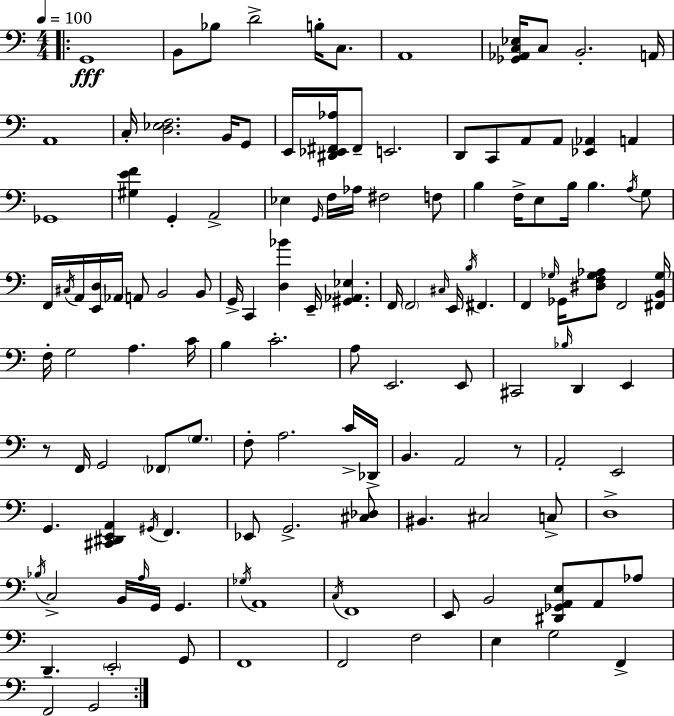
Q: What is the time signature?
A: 4/4